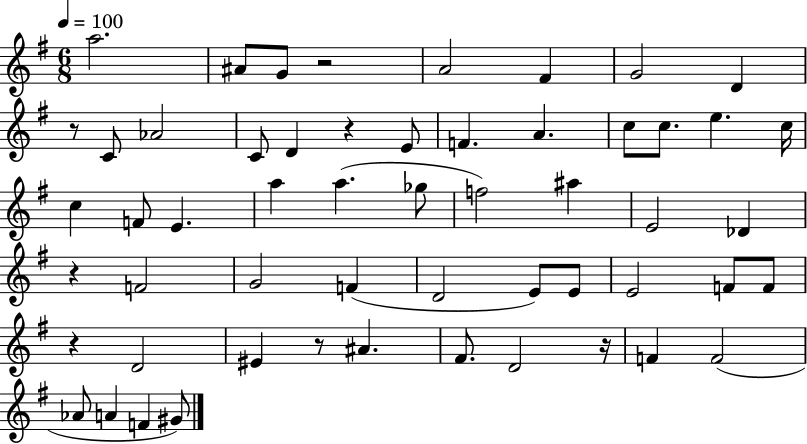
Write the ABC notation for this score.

X:1
T:
M:6/8
L:1/8
Q:1/4=100
K:G
a6 | ^A G z4 | A4 F2 | G4 D2 |
z C _A4 | C D2 z2 E | =F3 A3 | c c3/2 e3 c/2 |
c2 =F E3 | a2 (a3 _g | =f4) ^a2 | E4 _D2 |
z2 =F4 | G4 (=F2 | D4 E) E | E4 =F =F |
z2 D4 | ^E2 z ^A3 | F3/2 D4 z/2 | =F2 (=F4 |
_A =A2 =F2 ^G) |]